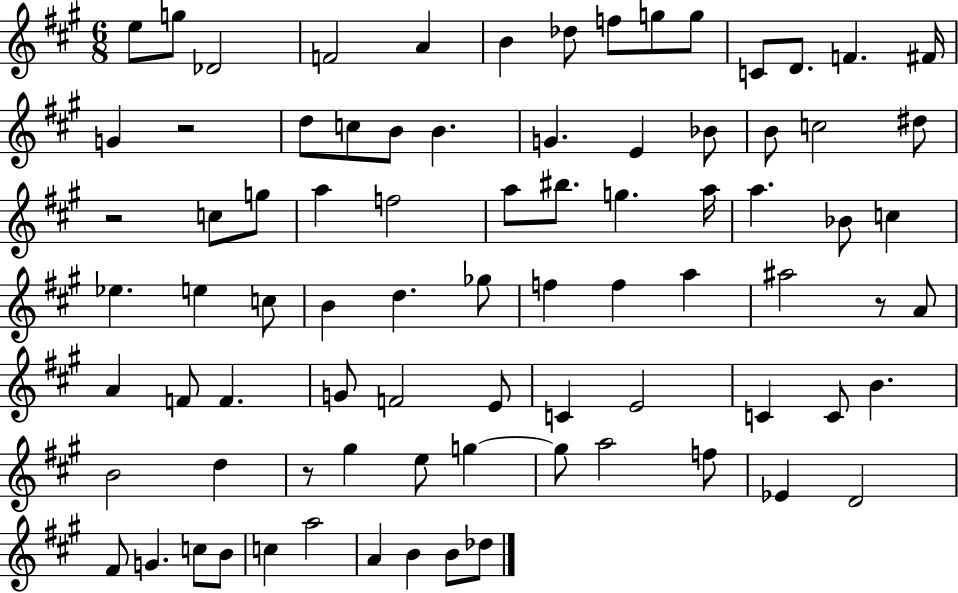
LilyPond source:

{
  \clef treble
  \numericTimeSignature
  \time 6/8
  \key a \major
  e''8 g''8 des'2 | f'2 a'4 | b'4 des''8 f''8 g''8 g''8 | c'8 d'8. f'4. fis'16 | \break g'4 r2 | d''8 c''8 b'8 b'4. | g'4. e'4 bes'8 | b'8 c''2 dis''8 | \break r2 c''8 g''8 | a''4 f''2 | a''8 bis''8. g''4. a''16 | a''4. bes'8 c''4 | \break ees''4. e''4 c''8 | b'4 d''4. ges''8 | f''4 f''4 a''4 | ais''2 r8 a'8 | \break a'4 f'8 f'4. | g'8 f'2 e'8 | c'4 e'2 | c'4 c'8 b'4. | \break b'2 d''4 | r8 gis''4 e''8 g''4~ | g''8 a''2 f''8 | ees'4 d'2 | \break fis'8 g'4. c''8 b'8 | c''4 a''2 | a'4 b'4 b'8 des''8 | \bar "|."
}